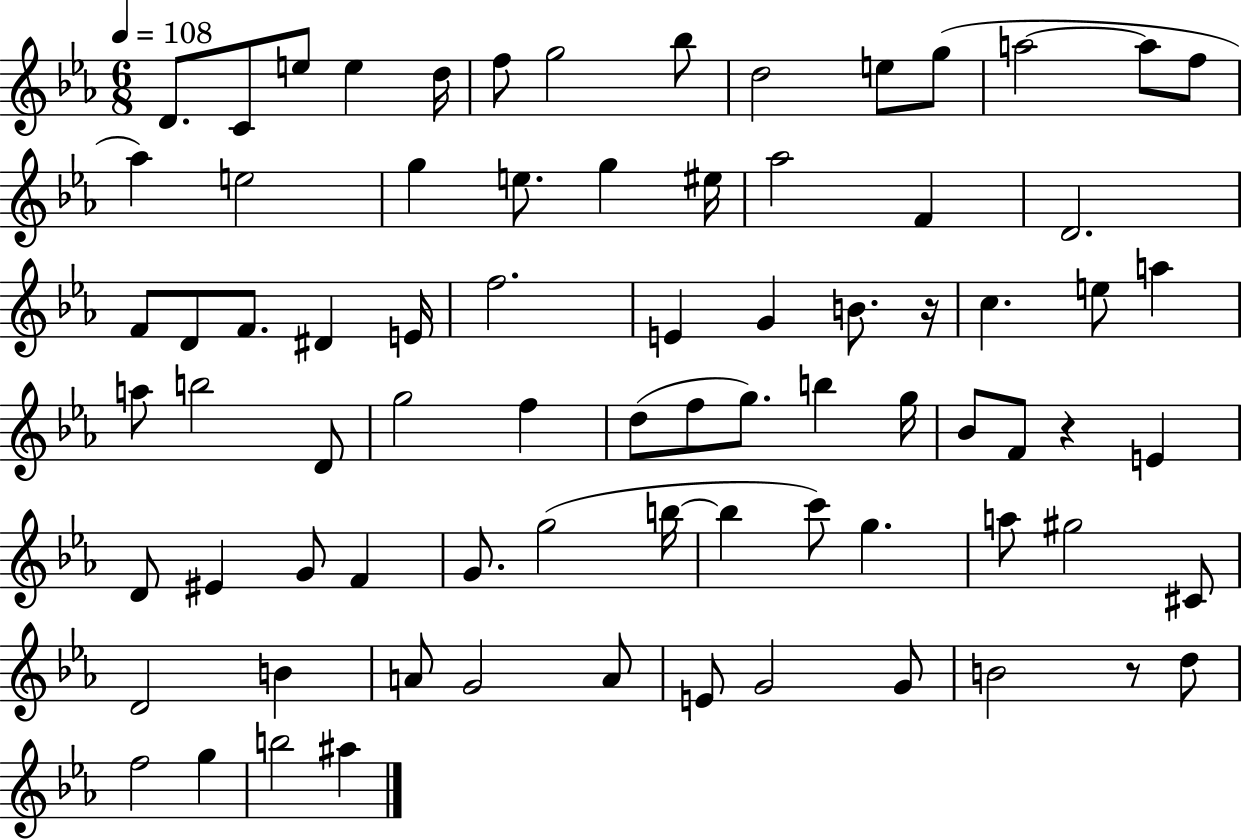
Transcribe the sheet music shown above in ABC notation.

X:1
T:
M:6/8
L:1/8
Q:1/4=108
K:Eb
D3/2 C =e =e2 d/2 | f g4 b | d4 =e (g | =a4- =a f |
a2) =e4 | g2 =e3/2 g2 ^e/2 | a4 F2 | D6 |
F D F3/2 ^D2 =E/2 | f6 | =E2 G2 =B3/2 z/2 | c3 =e =a2 |
=a =b4 D | g4 f2 | (d f g3/2) =b2 g/2 | B F z2 =E2 |
D ^E2 G F2 | G3/2 (g4 =b/2- | =b2 c') g3 | =a ^g4 ^C |
D4 =B2 | =A G4 =A | =E G4 G | =B4 z d |
f4 g2 | =b4 ^a2 |]